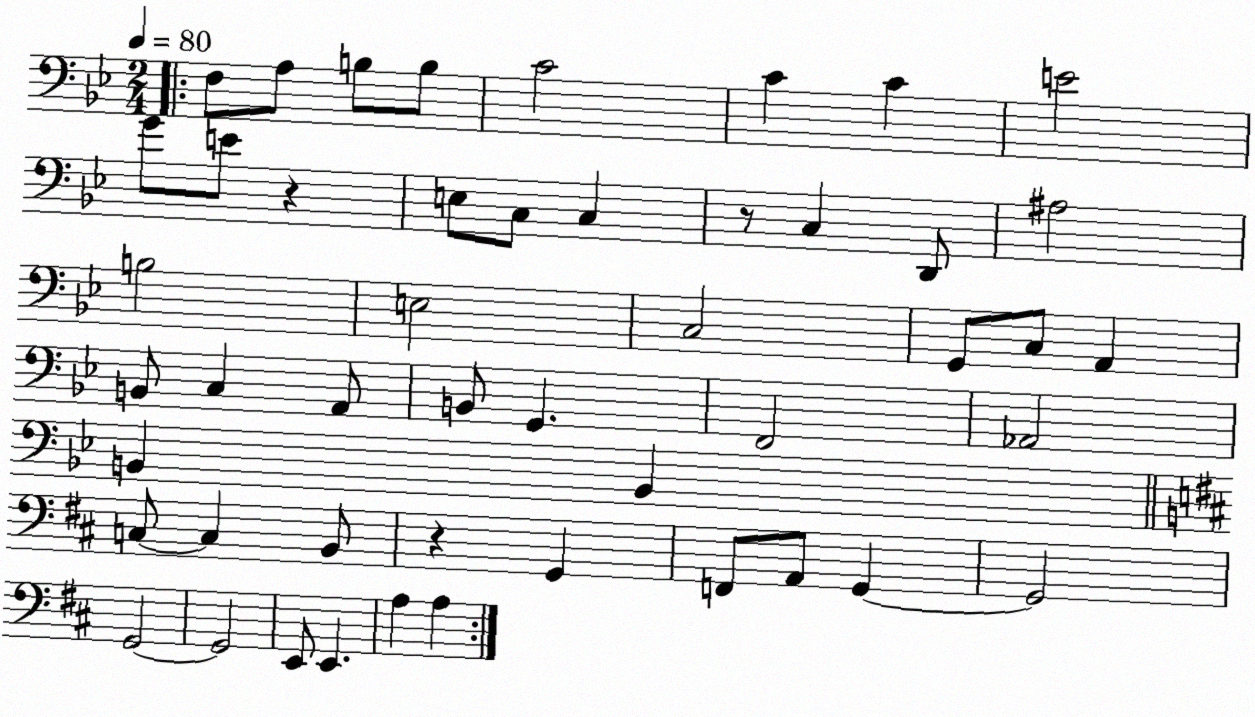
X:1
T:
M:2/4
L:1/8
Q:1/4=80
K:Bb clef=bass
|: F, A, =B, =B, | C4 | C2 C2 | =E4 |
G =E z2 | =E, C, C,2 | z C,2 D,, | ^A,4 |
=B,4 | =E,4 | C,4 | G,, C, A,,2 |
=B,, C,2 A,, | =B,, G,,3 | F,,4 | _A,,4 |
=B,,2 =B,,2 ||
K:D clef=bass
=C,- =C,2 B,, | z2 G,,2 | =F,, A,, G,,2- | G,,4 |
G,,4- | G,,4 | E,, E,,3 | A,2 A,2 :|